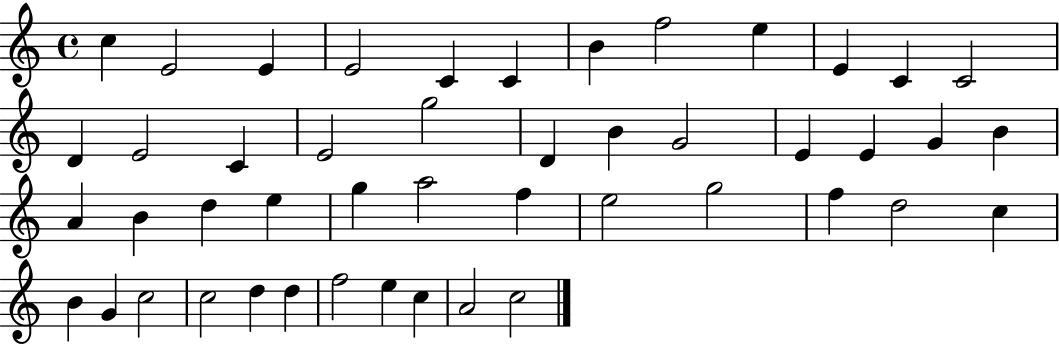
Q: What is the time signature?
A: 4/4